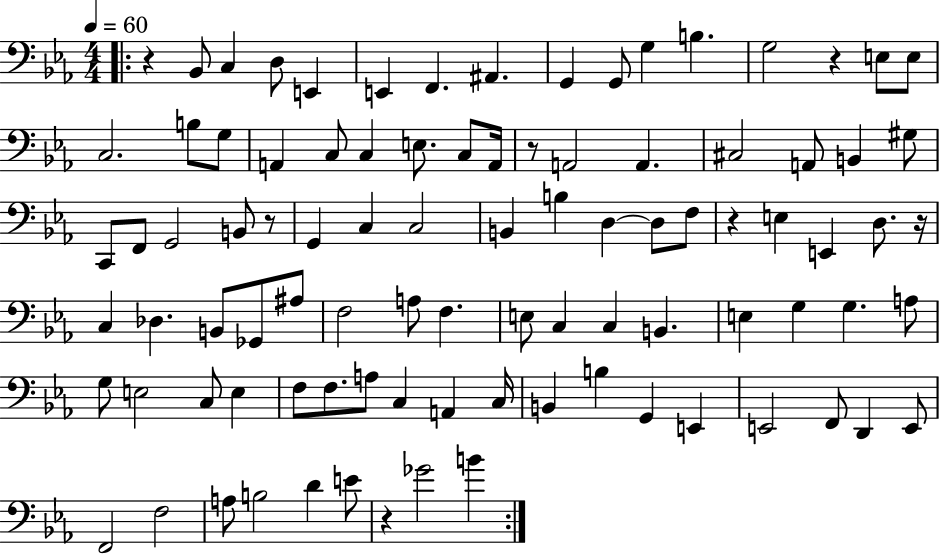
X:1
T:
M:4/4
L:1/8
Q:1/4=60
K:Eb clef=bass
|: z2 B,, C,2 D, =E,,2 | =E,,2 F,,3 ^A,,3 | G,,2 G,, G,2 =B,3 | G,4 z2 =E, =E, |
C,6 =B, G, | =A,,2 C, C,2 =E,3/2 C, =A,,/2 | z =A,,4 =A,,3 | ^C,4 =A,, =B,,2 ^G, |
C,, F,, G,,4 =B,, z | G,,2 C,2 C,4 | =B,,2 =B,2 D,2- D, F, | z2 =E,2 =E,,2 D,3/2 z/2 |
C,2 _D,3 =B,, _G,, ^A, | F,4 =A, F,3 | =E, C,2 C,2 =B,,3 | =E,2 G,2 G,3 =A, |
G, =E,4 C, =E,2 | F, F,3/2 =A, C,2 =A,,2 C,/2 | =B,,2 =B,2 G,,2 =E,,2 | =E,,4 F,, D,,2 =E,, |
F,,4 F,4 | =A, =B,4 D2 =E | z2 _G4 =B2 :|